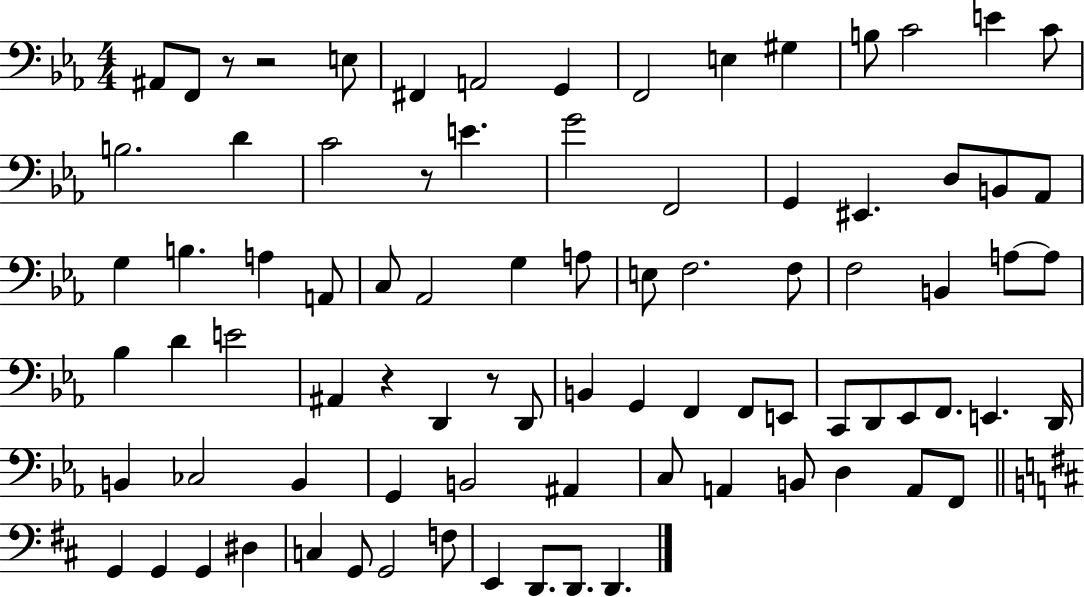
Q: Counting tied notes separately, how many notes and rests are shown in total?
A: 85